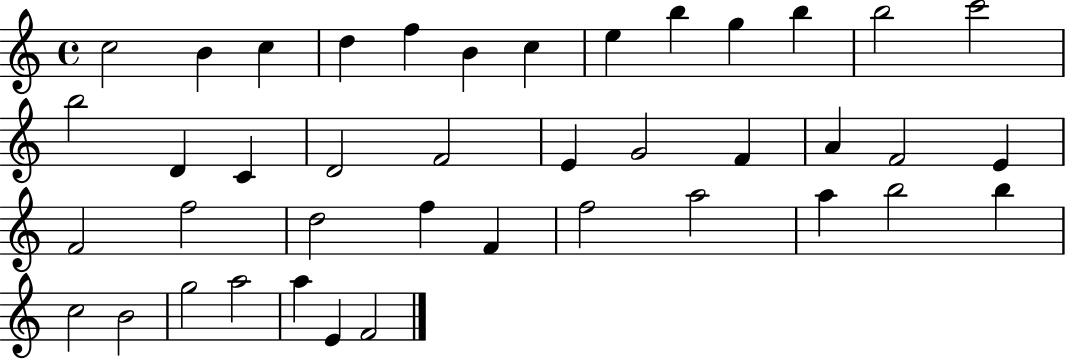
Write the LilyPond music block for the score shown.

{
  \clef treble
  \time 4/4
  \defaultTimeSignature
  \key c \major
  c''2 b'4 c''4 | d''4 f''4 b'4 c''4 | e''4 b''4 g''4 b''4 | b''2 c'''2 | \break b''2 d'4 c'4 | d'2 f'2 | e'4 g'2 f'4 | a'4 f'2 e'4 | \break f'2 f''2 | d''2 f''4 f'4 | f''2 a''2 | a''4 b''2 b''4 | \break c''2 b'2 | g''2 a''2 | a''4 e'4 f'2 | \bar "|."
}